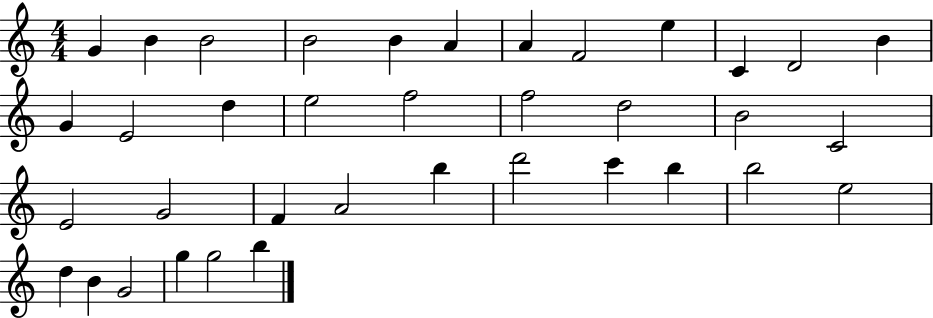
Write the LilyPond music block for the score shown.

{
  \clef treble
  \numericTimeSignature
  \time 4/4
  \key c \major
  g'4 b'4 b'2 | b'2 b'4 a'4 | a'4 f'2 e''4 | c'4 d'2 b'4 | \break g'4 e'2 d''4 | e''2 f''2 | f''2 d''2 | b'2 c'2 | \break e'2 g'2 | f'4 a'2 b''4 | d'''2 c'''4 b''4 | b''2 e''2 | \break d''4 b'4 g'2 | g''4 g''2 b''4 | \bar "|."
}